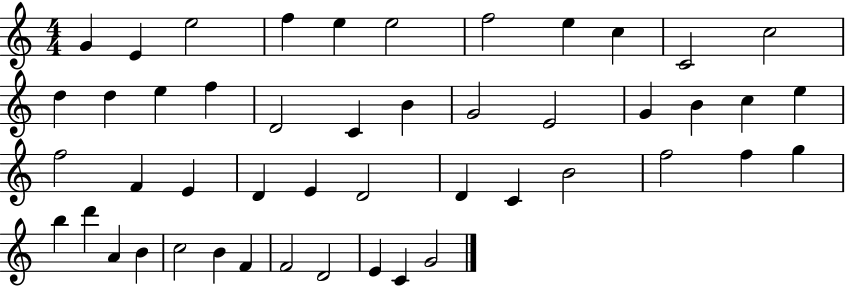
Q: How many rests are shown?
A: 0